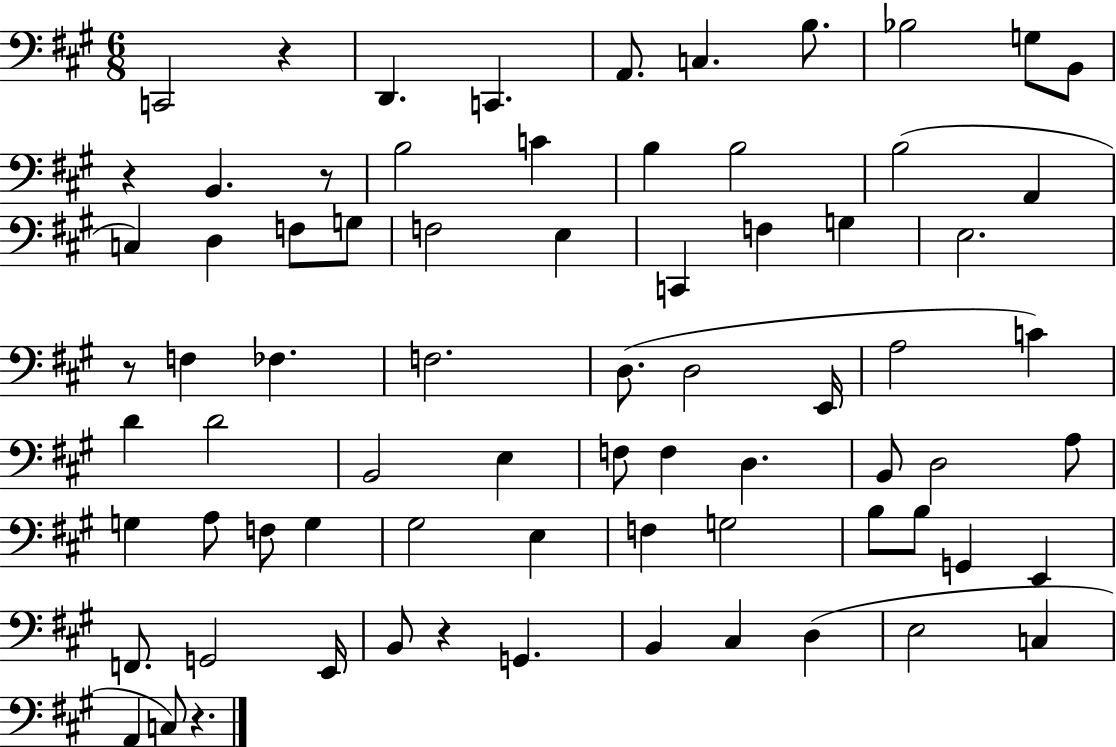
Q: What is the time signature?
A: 6/8